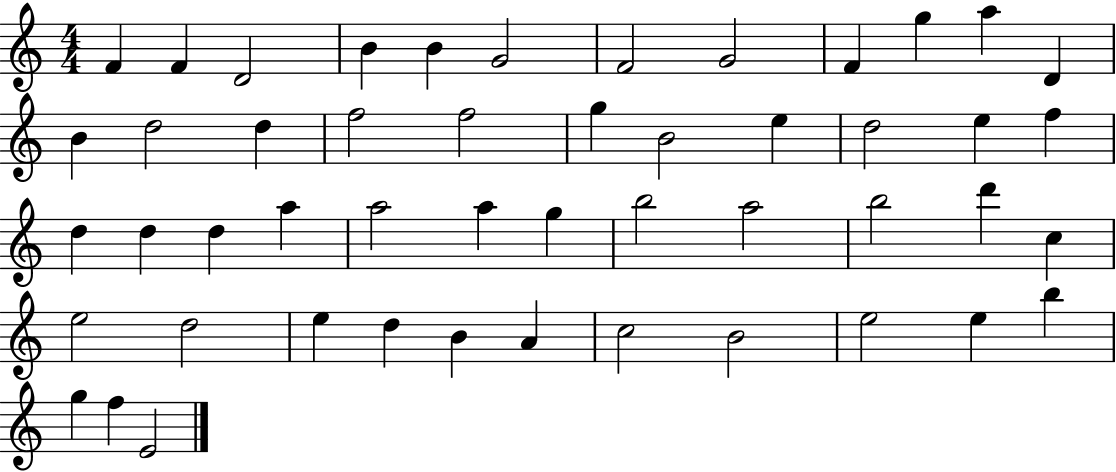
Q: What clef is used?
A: treble